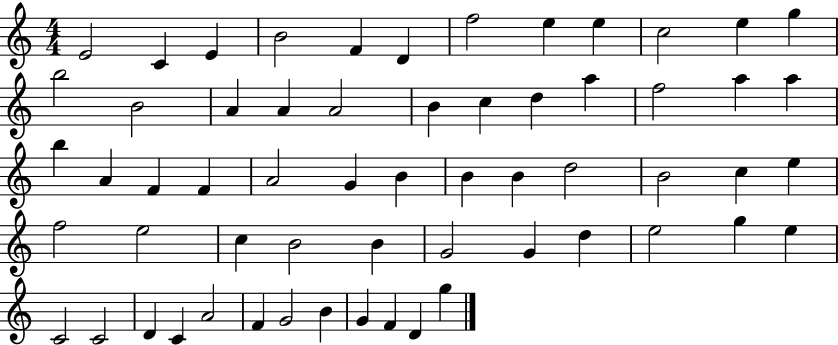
{
  \clef treble
  \numericTimeSignature
  \time 4/4
  \key c \major
  e'2 c'4 e'4 | b'2 f'4 d'4 | f''2 e''4 e''4 | c''2 e''4 g''4 | \break b''2 b'2 | a'4 a'4 a'2 | b'4 c''4 d''4 a''4 | f''2 a''4 a''4 | \break b''4 a'4 f'4 f'4 | a'2 g'4 b'4 | b'4 b'4 d''2 | b'2 c''4 e''4 | \break f''2 e''2 | c''4 b'2 b'4 | g'2 g'4 d''4 | e''2 g''4 e''4 | \break c'2 c'2 | d'4 c'4 a'2 | f'4 g'2 b'4 | g'4 f'4 d'4 g''4 | \break \bar "|."
}